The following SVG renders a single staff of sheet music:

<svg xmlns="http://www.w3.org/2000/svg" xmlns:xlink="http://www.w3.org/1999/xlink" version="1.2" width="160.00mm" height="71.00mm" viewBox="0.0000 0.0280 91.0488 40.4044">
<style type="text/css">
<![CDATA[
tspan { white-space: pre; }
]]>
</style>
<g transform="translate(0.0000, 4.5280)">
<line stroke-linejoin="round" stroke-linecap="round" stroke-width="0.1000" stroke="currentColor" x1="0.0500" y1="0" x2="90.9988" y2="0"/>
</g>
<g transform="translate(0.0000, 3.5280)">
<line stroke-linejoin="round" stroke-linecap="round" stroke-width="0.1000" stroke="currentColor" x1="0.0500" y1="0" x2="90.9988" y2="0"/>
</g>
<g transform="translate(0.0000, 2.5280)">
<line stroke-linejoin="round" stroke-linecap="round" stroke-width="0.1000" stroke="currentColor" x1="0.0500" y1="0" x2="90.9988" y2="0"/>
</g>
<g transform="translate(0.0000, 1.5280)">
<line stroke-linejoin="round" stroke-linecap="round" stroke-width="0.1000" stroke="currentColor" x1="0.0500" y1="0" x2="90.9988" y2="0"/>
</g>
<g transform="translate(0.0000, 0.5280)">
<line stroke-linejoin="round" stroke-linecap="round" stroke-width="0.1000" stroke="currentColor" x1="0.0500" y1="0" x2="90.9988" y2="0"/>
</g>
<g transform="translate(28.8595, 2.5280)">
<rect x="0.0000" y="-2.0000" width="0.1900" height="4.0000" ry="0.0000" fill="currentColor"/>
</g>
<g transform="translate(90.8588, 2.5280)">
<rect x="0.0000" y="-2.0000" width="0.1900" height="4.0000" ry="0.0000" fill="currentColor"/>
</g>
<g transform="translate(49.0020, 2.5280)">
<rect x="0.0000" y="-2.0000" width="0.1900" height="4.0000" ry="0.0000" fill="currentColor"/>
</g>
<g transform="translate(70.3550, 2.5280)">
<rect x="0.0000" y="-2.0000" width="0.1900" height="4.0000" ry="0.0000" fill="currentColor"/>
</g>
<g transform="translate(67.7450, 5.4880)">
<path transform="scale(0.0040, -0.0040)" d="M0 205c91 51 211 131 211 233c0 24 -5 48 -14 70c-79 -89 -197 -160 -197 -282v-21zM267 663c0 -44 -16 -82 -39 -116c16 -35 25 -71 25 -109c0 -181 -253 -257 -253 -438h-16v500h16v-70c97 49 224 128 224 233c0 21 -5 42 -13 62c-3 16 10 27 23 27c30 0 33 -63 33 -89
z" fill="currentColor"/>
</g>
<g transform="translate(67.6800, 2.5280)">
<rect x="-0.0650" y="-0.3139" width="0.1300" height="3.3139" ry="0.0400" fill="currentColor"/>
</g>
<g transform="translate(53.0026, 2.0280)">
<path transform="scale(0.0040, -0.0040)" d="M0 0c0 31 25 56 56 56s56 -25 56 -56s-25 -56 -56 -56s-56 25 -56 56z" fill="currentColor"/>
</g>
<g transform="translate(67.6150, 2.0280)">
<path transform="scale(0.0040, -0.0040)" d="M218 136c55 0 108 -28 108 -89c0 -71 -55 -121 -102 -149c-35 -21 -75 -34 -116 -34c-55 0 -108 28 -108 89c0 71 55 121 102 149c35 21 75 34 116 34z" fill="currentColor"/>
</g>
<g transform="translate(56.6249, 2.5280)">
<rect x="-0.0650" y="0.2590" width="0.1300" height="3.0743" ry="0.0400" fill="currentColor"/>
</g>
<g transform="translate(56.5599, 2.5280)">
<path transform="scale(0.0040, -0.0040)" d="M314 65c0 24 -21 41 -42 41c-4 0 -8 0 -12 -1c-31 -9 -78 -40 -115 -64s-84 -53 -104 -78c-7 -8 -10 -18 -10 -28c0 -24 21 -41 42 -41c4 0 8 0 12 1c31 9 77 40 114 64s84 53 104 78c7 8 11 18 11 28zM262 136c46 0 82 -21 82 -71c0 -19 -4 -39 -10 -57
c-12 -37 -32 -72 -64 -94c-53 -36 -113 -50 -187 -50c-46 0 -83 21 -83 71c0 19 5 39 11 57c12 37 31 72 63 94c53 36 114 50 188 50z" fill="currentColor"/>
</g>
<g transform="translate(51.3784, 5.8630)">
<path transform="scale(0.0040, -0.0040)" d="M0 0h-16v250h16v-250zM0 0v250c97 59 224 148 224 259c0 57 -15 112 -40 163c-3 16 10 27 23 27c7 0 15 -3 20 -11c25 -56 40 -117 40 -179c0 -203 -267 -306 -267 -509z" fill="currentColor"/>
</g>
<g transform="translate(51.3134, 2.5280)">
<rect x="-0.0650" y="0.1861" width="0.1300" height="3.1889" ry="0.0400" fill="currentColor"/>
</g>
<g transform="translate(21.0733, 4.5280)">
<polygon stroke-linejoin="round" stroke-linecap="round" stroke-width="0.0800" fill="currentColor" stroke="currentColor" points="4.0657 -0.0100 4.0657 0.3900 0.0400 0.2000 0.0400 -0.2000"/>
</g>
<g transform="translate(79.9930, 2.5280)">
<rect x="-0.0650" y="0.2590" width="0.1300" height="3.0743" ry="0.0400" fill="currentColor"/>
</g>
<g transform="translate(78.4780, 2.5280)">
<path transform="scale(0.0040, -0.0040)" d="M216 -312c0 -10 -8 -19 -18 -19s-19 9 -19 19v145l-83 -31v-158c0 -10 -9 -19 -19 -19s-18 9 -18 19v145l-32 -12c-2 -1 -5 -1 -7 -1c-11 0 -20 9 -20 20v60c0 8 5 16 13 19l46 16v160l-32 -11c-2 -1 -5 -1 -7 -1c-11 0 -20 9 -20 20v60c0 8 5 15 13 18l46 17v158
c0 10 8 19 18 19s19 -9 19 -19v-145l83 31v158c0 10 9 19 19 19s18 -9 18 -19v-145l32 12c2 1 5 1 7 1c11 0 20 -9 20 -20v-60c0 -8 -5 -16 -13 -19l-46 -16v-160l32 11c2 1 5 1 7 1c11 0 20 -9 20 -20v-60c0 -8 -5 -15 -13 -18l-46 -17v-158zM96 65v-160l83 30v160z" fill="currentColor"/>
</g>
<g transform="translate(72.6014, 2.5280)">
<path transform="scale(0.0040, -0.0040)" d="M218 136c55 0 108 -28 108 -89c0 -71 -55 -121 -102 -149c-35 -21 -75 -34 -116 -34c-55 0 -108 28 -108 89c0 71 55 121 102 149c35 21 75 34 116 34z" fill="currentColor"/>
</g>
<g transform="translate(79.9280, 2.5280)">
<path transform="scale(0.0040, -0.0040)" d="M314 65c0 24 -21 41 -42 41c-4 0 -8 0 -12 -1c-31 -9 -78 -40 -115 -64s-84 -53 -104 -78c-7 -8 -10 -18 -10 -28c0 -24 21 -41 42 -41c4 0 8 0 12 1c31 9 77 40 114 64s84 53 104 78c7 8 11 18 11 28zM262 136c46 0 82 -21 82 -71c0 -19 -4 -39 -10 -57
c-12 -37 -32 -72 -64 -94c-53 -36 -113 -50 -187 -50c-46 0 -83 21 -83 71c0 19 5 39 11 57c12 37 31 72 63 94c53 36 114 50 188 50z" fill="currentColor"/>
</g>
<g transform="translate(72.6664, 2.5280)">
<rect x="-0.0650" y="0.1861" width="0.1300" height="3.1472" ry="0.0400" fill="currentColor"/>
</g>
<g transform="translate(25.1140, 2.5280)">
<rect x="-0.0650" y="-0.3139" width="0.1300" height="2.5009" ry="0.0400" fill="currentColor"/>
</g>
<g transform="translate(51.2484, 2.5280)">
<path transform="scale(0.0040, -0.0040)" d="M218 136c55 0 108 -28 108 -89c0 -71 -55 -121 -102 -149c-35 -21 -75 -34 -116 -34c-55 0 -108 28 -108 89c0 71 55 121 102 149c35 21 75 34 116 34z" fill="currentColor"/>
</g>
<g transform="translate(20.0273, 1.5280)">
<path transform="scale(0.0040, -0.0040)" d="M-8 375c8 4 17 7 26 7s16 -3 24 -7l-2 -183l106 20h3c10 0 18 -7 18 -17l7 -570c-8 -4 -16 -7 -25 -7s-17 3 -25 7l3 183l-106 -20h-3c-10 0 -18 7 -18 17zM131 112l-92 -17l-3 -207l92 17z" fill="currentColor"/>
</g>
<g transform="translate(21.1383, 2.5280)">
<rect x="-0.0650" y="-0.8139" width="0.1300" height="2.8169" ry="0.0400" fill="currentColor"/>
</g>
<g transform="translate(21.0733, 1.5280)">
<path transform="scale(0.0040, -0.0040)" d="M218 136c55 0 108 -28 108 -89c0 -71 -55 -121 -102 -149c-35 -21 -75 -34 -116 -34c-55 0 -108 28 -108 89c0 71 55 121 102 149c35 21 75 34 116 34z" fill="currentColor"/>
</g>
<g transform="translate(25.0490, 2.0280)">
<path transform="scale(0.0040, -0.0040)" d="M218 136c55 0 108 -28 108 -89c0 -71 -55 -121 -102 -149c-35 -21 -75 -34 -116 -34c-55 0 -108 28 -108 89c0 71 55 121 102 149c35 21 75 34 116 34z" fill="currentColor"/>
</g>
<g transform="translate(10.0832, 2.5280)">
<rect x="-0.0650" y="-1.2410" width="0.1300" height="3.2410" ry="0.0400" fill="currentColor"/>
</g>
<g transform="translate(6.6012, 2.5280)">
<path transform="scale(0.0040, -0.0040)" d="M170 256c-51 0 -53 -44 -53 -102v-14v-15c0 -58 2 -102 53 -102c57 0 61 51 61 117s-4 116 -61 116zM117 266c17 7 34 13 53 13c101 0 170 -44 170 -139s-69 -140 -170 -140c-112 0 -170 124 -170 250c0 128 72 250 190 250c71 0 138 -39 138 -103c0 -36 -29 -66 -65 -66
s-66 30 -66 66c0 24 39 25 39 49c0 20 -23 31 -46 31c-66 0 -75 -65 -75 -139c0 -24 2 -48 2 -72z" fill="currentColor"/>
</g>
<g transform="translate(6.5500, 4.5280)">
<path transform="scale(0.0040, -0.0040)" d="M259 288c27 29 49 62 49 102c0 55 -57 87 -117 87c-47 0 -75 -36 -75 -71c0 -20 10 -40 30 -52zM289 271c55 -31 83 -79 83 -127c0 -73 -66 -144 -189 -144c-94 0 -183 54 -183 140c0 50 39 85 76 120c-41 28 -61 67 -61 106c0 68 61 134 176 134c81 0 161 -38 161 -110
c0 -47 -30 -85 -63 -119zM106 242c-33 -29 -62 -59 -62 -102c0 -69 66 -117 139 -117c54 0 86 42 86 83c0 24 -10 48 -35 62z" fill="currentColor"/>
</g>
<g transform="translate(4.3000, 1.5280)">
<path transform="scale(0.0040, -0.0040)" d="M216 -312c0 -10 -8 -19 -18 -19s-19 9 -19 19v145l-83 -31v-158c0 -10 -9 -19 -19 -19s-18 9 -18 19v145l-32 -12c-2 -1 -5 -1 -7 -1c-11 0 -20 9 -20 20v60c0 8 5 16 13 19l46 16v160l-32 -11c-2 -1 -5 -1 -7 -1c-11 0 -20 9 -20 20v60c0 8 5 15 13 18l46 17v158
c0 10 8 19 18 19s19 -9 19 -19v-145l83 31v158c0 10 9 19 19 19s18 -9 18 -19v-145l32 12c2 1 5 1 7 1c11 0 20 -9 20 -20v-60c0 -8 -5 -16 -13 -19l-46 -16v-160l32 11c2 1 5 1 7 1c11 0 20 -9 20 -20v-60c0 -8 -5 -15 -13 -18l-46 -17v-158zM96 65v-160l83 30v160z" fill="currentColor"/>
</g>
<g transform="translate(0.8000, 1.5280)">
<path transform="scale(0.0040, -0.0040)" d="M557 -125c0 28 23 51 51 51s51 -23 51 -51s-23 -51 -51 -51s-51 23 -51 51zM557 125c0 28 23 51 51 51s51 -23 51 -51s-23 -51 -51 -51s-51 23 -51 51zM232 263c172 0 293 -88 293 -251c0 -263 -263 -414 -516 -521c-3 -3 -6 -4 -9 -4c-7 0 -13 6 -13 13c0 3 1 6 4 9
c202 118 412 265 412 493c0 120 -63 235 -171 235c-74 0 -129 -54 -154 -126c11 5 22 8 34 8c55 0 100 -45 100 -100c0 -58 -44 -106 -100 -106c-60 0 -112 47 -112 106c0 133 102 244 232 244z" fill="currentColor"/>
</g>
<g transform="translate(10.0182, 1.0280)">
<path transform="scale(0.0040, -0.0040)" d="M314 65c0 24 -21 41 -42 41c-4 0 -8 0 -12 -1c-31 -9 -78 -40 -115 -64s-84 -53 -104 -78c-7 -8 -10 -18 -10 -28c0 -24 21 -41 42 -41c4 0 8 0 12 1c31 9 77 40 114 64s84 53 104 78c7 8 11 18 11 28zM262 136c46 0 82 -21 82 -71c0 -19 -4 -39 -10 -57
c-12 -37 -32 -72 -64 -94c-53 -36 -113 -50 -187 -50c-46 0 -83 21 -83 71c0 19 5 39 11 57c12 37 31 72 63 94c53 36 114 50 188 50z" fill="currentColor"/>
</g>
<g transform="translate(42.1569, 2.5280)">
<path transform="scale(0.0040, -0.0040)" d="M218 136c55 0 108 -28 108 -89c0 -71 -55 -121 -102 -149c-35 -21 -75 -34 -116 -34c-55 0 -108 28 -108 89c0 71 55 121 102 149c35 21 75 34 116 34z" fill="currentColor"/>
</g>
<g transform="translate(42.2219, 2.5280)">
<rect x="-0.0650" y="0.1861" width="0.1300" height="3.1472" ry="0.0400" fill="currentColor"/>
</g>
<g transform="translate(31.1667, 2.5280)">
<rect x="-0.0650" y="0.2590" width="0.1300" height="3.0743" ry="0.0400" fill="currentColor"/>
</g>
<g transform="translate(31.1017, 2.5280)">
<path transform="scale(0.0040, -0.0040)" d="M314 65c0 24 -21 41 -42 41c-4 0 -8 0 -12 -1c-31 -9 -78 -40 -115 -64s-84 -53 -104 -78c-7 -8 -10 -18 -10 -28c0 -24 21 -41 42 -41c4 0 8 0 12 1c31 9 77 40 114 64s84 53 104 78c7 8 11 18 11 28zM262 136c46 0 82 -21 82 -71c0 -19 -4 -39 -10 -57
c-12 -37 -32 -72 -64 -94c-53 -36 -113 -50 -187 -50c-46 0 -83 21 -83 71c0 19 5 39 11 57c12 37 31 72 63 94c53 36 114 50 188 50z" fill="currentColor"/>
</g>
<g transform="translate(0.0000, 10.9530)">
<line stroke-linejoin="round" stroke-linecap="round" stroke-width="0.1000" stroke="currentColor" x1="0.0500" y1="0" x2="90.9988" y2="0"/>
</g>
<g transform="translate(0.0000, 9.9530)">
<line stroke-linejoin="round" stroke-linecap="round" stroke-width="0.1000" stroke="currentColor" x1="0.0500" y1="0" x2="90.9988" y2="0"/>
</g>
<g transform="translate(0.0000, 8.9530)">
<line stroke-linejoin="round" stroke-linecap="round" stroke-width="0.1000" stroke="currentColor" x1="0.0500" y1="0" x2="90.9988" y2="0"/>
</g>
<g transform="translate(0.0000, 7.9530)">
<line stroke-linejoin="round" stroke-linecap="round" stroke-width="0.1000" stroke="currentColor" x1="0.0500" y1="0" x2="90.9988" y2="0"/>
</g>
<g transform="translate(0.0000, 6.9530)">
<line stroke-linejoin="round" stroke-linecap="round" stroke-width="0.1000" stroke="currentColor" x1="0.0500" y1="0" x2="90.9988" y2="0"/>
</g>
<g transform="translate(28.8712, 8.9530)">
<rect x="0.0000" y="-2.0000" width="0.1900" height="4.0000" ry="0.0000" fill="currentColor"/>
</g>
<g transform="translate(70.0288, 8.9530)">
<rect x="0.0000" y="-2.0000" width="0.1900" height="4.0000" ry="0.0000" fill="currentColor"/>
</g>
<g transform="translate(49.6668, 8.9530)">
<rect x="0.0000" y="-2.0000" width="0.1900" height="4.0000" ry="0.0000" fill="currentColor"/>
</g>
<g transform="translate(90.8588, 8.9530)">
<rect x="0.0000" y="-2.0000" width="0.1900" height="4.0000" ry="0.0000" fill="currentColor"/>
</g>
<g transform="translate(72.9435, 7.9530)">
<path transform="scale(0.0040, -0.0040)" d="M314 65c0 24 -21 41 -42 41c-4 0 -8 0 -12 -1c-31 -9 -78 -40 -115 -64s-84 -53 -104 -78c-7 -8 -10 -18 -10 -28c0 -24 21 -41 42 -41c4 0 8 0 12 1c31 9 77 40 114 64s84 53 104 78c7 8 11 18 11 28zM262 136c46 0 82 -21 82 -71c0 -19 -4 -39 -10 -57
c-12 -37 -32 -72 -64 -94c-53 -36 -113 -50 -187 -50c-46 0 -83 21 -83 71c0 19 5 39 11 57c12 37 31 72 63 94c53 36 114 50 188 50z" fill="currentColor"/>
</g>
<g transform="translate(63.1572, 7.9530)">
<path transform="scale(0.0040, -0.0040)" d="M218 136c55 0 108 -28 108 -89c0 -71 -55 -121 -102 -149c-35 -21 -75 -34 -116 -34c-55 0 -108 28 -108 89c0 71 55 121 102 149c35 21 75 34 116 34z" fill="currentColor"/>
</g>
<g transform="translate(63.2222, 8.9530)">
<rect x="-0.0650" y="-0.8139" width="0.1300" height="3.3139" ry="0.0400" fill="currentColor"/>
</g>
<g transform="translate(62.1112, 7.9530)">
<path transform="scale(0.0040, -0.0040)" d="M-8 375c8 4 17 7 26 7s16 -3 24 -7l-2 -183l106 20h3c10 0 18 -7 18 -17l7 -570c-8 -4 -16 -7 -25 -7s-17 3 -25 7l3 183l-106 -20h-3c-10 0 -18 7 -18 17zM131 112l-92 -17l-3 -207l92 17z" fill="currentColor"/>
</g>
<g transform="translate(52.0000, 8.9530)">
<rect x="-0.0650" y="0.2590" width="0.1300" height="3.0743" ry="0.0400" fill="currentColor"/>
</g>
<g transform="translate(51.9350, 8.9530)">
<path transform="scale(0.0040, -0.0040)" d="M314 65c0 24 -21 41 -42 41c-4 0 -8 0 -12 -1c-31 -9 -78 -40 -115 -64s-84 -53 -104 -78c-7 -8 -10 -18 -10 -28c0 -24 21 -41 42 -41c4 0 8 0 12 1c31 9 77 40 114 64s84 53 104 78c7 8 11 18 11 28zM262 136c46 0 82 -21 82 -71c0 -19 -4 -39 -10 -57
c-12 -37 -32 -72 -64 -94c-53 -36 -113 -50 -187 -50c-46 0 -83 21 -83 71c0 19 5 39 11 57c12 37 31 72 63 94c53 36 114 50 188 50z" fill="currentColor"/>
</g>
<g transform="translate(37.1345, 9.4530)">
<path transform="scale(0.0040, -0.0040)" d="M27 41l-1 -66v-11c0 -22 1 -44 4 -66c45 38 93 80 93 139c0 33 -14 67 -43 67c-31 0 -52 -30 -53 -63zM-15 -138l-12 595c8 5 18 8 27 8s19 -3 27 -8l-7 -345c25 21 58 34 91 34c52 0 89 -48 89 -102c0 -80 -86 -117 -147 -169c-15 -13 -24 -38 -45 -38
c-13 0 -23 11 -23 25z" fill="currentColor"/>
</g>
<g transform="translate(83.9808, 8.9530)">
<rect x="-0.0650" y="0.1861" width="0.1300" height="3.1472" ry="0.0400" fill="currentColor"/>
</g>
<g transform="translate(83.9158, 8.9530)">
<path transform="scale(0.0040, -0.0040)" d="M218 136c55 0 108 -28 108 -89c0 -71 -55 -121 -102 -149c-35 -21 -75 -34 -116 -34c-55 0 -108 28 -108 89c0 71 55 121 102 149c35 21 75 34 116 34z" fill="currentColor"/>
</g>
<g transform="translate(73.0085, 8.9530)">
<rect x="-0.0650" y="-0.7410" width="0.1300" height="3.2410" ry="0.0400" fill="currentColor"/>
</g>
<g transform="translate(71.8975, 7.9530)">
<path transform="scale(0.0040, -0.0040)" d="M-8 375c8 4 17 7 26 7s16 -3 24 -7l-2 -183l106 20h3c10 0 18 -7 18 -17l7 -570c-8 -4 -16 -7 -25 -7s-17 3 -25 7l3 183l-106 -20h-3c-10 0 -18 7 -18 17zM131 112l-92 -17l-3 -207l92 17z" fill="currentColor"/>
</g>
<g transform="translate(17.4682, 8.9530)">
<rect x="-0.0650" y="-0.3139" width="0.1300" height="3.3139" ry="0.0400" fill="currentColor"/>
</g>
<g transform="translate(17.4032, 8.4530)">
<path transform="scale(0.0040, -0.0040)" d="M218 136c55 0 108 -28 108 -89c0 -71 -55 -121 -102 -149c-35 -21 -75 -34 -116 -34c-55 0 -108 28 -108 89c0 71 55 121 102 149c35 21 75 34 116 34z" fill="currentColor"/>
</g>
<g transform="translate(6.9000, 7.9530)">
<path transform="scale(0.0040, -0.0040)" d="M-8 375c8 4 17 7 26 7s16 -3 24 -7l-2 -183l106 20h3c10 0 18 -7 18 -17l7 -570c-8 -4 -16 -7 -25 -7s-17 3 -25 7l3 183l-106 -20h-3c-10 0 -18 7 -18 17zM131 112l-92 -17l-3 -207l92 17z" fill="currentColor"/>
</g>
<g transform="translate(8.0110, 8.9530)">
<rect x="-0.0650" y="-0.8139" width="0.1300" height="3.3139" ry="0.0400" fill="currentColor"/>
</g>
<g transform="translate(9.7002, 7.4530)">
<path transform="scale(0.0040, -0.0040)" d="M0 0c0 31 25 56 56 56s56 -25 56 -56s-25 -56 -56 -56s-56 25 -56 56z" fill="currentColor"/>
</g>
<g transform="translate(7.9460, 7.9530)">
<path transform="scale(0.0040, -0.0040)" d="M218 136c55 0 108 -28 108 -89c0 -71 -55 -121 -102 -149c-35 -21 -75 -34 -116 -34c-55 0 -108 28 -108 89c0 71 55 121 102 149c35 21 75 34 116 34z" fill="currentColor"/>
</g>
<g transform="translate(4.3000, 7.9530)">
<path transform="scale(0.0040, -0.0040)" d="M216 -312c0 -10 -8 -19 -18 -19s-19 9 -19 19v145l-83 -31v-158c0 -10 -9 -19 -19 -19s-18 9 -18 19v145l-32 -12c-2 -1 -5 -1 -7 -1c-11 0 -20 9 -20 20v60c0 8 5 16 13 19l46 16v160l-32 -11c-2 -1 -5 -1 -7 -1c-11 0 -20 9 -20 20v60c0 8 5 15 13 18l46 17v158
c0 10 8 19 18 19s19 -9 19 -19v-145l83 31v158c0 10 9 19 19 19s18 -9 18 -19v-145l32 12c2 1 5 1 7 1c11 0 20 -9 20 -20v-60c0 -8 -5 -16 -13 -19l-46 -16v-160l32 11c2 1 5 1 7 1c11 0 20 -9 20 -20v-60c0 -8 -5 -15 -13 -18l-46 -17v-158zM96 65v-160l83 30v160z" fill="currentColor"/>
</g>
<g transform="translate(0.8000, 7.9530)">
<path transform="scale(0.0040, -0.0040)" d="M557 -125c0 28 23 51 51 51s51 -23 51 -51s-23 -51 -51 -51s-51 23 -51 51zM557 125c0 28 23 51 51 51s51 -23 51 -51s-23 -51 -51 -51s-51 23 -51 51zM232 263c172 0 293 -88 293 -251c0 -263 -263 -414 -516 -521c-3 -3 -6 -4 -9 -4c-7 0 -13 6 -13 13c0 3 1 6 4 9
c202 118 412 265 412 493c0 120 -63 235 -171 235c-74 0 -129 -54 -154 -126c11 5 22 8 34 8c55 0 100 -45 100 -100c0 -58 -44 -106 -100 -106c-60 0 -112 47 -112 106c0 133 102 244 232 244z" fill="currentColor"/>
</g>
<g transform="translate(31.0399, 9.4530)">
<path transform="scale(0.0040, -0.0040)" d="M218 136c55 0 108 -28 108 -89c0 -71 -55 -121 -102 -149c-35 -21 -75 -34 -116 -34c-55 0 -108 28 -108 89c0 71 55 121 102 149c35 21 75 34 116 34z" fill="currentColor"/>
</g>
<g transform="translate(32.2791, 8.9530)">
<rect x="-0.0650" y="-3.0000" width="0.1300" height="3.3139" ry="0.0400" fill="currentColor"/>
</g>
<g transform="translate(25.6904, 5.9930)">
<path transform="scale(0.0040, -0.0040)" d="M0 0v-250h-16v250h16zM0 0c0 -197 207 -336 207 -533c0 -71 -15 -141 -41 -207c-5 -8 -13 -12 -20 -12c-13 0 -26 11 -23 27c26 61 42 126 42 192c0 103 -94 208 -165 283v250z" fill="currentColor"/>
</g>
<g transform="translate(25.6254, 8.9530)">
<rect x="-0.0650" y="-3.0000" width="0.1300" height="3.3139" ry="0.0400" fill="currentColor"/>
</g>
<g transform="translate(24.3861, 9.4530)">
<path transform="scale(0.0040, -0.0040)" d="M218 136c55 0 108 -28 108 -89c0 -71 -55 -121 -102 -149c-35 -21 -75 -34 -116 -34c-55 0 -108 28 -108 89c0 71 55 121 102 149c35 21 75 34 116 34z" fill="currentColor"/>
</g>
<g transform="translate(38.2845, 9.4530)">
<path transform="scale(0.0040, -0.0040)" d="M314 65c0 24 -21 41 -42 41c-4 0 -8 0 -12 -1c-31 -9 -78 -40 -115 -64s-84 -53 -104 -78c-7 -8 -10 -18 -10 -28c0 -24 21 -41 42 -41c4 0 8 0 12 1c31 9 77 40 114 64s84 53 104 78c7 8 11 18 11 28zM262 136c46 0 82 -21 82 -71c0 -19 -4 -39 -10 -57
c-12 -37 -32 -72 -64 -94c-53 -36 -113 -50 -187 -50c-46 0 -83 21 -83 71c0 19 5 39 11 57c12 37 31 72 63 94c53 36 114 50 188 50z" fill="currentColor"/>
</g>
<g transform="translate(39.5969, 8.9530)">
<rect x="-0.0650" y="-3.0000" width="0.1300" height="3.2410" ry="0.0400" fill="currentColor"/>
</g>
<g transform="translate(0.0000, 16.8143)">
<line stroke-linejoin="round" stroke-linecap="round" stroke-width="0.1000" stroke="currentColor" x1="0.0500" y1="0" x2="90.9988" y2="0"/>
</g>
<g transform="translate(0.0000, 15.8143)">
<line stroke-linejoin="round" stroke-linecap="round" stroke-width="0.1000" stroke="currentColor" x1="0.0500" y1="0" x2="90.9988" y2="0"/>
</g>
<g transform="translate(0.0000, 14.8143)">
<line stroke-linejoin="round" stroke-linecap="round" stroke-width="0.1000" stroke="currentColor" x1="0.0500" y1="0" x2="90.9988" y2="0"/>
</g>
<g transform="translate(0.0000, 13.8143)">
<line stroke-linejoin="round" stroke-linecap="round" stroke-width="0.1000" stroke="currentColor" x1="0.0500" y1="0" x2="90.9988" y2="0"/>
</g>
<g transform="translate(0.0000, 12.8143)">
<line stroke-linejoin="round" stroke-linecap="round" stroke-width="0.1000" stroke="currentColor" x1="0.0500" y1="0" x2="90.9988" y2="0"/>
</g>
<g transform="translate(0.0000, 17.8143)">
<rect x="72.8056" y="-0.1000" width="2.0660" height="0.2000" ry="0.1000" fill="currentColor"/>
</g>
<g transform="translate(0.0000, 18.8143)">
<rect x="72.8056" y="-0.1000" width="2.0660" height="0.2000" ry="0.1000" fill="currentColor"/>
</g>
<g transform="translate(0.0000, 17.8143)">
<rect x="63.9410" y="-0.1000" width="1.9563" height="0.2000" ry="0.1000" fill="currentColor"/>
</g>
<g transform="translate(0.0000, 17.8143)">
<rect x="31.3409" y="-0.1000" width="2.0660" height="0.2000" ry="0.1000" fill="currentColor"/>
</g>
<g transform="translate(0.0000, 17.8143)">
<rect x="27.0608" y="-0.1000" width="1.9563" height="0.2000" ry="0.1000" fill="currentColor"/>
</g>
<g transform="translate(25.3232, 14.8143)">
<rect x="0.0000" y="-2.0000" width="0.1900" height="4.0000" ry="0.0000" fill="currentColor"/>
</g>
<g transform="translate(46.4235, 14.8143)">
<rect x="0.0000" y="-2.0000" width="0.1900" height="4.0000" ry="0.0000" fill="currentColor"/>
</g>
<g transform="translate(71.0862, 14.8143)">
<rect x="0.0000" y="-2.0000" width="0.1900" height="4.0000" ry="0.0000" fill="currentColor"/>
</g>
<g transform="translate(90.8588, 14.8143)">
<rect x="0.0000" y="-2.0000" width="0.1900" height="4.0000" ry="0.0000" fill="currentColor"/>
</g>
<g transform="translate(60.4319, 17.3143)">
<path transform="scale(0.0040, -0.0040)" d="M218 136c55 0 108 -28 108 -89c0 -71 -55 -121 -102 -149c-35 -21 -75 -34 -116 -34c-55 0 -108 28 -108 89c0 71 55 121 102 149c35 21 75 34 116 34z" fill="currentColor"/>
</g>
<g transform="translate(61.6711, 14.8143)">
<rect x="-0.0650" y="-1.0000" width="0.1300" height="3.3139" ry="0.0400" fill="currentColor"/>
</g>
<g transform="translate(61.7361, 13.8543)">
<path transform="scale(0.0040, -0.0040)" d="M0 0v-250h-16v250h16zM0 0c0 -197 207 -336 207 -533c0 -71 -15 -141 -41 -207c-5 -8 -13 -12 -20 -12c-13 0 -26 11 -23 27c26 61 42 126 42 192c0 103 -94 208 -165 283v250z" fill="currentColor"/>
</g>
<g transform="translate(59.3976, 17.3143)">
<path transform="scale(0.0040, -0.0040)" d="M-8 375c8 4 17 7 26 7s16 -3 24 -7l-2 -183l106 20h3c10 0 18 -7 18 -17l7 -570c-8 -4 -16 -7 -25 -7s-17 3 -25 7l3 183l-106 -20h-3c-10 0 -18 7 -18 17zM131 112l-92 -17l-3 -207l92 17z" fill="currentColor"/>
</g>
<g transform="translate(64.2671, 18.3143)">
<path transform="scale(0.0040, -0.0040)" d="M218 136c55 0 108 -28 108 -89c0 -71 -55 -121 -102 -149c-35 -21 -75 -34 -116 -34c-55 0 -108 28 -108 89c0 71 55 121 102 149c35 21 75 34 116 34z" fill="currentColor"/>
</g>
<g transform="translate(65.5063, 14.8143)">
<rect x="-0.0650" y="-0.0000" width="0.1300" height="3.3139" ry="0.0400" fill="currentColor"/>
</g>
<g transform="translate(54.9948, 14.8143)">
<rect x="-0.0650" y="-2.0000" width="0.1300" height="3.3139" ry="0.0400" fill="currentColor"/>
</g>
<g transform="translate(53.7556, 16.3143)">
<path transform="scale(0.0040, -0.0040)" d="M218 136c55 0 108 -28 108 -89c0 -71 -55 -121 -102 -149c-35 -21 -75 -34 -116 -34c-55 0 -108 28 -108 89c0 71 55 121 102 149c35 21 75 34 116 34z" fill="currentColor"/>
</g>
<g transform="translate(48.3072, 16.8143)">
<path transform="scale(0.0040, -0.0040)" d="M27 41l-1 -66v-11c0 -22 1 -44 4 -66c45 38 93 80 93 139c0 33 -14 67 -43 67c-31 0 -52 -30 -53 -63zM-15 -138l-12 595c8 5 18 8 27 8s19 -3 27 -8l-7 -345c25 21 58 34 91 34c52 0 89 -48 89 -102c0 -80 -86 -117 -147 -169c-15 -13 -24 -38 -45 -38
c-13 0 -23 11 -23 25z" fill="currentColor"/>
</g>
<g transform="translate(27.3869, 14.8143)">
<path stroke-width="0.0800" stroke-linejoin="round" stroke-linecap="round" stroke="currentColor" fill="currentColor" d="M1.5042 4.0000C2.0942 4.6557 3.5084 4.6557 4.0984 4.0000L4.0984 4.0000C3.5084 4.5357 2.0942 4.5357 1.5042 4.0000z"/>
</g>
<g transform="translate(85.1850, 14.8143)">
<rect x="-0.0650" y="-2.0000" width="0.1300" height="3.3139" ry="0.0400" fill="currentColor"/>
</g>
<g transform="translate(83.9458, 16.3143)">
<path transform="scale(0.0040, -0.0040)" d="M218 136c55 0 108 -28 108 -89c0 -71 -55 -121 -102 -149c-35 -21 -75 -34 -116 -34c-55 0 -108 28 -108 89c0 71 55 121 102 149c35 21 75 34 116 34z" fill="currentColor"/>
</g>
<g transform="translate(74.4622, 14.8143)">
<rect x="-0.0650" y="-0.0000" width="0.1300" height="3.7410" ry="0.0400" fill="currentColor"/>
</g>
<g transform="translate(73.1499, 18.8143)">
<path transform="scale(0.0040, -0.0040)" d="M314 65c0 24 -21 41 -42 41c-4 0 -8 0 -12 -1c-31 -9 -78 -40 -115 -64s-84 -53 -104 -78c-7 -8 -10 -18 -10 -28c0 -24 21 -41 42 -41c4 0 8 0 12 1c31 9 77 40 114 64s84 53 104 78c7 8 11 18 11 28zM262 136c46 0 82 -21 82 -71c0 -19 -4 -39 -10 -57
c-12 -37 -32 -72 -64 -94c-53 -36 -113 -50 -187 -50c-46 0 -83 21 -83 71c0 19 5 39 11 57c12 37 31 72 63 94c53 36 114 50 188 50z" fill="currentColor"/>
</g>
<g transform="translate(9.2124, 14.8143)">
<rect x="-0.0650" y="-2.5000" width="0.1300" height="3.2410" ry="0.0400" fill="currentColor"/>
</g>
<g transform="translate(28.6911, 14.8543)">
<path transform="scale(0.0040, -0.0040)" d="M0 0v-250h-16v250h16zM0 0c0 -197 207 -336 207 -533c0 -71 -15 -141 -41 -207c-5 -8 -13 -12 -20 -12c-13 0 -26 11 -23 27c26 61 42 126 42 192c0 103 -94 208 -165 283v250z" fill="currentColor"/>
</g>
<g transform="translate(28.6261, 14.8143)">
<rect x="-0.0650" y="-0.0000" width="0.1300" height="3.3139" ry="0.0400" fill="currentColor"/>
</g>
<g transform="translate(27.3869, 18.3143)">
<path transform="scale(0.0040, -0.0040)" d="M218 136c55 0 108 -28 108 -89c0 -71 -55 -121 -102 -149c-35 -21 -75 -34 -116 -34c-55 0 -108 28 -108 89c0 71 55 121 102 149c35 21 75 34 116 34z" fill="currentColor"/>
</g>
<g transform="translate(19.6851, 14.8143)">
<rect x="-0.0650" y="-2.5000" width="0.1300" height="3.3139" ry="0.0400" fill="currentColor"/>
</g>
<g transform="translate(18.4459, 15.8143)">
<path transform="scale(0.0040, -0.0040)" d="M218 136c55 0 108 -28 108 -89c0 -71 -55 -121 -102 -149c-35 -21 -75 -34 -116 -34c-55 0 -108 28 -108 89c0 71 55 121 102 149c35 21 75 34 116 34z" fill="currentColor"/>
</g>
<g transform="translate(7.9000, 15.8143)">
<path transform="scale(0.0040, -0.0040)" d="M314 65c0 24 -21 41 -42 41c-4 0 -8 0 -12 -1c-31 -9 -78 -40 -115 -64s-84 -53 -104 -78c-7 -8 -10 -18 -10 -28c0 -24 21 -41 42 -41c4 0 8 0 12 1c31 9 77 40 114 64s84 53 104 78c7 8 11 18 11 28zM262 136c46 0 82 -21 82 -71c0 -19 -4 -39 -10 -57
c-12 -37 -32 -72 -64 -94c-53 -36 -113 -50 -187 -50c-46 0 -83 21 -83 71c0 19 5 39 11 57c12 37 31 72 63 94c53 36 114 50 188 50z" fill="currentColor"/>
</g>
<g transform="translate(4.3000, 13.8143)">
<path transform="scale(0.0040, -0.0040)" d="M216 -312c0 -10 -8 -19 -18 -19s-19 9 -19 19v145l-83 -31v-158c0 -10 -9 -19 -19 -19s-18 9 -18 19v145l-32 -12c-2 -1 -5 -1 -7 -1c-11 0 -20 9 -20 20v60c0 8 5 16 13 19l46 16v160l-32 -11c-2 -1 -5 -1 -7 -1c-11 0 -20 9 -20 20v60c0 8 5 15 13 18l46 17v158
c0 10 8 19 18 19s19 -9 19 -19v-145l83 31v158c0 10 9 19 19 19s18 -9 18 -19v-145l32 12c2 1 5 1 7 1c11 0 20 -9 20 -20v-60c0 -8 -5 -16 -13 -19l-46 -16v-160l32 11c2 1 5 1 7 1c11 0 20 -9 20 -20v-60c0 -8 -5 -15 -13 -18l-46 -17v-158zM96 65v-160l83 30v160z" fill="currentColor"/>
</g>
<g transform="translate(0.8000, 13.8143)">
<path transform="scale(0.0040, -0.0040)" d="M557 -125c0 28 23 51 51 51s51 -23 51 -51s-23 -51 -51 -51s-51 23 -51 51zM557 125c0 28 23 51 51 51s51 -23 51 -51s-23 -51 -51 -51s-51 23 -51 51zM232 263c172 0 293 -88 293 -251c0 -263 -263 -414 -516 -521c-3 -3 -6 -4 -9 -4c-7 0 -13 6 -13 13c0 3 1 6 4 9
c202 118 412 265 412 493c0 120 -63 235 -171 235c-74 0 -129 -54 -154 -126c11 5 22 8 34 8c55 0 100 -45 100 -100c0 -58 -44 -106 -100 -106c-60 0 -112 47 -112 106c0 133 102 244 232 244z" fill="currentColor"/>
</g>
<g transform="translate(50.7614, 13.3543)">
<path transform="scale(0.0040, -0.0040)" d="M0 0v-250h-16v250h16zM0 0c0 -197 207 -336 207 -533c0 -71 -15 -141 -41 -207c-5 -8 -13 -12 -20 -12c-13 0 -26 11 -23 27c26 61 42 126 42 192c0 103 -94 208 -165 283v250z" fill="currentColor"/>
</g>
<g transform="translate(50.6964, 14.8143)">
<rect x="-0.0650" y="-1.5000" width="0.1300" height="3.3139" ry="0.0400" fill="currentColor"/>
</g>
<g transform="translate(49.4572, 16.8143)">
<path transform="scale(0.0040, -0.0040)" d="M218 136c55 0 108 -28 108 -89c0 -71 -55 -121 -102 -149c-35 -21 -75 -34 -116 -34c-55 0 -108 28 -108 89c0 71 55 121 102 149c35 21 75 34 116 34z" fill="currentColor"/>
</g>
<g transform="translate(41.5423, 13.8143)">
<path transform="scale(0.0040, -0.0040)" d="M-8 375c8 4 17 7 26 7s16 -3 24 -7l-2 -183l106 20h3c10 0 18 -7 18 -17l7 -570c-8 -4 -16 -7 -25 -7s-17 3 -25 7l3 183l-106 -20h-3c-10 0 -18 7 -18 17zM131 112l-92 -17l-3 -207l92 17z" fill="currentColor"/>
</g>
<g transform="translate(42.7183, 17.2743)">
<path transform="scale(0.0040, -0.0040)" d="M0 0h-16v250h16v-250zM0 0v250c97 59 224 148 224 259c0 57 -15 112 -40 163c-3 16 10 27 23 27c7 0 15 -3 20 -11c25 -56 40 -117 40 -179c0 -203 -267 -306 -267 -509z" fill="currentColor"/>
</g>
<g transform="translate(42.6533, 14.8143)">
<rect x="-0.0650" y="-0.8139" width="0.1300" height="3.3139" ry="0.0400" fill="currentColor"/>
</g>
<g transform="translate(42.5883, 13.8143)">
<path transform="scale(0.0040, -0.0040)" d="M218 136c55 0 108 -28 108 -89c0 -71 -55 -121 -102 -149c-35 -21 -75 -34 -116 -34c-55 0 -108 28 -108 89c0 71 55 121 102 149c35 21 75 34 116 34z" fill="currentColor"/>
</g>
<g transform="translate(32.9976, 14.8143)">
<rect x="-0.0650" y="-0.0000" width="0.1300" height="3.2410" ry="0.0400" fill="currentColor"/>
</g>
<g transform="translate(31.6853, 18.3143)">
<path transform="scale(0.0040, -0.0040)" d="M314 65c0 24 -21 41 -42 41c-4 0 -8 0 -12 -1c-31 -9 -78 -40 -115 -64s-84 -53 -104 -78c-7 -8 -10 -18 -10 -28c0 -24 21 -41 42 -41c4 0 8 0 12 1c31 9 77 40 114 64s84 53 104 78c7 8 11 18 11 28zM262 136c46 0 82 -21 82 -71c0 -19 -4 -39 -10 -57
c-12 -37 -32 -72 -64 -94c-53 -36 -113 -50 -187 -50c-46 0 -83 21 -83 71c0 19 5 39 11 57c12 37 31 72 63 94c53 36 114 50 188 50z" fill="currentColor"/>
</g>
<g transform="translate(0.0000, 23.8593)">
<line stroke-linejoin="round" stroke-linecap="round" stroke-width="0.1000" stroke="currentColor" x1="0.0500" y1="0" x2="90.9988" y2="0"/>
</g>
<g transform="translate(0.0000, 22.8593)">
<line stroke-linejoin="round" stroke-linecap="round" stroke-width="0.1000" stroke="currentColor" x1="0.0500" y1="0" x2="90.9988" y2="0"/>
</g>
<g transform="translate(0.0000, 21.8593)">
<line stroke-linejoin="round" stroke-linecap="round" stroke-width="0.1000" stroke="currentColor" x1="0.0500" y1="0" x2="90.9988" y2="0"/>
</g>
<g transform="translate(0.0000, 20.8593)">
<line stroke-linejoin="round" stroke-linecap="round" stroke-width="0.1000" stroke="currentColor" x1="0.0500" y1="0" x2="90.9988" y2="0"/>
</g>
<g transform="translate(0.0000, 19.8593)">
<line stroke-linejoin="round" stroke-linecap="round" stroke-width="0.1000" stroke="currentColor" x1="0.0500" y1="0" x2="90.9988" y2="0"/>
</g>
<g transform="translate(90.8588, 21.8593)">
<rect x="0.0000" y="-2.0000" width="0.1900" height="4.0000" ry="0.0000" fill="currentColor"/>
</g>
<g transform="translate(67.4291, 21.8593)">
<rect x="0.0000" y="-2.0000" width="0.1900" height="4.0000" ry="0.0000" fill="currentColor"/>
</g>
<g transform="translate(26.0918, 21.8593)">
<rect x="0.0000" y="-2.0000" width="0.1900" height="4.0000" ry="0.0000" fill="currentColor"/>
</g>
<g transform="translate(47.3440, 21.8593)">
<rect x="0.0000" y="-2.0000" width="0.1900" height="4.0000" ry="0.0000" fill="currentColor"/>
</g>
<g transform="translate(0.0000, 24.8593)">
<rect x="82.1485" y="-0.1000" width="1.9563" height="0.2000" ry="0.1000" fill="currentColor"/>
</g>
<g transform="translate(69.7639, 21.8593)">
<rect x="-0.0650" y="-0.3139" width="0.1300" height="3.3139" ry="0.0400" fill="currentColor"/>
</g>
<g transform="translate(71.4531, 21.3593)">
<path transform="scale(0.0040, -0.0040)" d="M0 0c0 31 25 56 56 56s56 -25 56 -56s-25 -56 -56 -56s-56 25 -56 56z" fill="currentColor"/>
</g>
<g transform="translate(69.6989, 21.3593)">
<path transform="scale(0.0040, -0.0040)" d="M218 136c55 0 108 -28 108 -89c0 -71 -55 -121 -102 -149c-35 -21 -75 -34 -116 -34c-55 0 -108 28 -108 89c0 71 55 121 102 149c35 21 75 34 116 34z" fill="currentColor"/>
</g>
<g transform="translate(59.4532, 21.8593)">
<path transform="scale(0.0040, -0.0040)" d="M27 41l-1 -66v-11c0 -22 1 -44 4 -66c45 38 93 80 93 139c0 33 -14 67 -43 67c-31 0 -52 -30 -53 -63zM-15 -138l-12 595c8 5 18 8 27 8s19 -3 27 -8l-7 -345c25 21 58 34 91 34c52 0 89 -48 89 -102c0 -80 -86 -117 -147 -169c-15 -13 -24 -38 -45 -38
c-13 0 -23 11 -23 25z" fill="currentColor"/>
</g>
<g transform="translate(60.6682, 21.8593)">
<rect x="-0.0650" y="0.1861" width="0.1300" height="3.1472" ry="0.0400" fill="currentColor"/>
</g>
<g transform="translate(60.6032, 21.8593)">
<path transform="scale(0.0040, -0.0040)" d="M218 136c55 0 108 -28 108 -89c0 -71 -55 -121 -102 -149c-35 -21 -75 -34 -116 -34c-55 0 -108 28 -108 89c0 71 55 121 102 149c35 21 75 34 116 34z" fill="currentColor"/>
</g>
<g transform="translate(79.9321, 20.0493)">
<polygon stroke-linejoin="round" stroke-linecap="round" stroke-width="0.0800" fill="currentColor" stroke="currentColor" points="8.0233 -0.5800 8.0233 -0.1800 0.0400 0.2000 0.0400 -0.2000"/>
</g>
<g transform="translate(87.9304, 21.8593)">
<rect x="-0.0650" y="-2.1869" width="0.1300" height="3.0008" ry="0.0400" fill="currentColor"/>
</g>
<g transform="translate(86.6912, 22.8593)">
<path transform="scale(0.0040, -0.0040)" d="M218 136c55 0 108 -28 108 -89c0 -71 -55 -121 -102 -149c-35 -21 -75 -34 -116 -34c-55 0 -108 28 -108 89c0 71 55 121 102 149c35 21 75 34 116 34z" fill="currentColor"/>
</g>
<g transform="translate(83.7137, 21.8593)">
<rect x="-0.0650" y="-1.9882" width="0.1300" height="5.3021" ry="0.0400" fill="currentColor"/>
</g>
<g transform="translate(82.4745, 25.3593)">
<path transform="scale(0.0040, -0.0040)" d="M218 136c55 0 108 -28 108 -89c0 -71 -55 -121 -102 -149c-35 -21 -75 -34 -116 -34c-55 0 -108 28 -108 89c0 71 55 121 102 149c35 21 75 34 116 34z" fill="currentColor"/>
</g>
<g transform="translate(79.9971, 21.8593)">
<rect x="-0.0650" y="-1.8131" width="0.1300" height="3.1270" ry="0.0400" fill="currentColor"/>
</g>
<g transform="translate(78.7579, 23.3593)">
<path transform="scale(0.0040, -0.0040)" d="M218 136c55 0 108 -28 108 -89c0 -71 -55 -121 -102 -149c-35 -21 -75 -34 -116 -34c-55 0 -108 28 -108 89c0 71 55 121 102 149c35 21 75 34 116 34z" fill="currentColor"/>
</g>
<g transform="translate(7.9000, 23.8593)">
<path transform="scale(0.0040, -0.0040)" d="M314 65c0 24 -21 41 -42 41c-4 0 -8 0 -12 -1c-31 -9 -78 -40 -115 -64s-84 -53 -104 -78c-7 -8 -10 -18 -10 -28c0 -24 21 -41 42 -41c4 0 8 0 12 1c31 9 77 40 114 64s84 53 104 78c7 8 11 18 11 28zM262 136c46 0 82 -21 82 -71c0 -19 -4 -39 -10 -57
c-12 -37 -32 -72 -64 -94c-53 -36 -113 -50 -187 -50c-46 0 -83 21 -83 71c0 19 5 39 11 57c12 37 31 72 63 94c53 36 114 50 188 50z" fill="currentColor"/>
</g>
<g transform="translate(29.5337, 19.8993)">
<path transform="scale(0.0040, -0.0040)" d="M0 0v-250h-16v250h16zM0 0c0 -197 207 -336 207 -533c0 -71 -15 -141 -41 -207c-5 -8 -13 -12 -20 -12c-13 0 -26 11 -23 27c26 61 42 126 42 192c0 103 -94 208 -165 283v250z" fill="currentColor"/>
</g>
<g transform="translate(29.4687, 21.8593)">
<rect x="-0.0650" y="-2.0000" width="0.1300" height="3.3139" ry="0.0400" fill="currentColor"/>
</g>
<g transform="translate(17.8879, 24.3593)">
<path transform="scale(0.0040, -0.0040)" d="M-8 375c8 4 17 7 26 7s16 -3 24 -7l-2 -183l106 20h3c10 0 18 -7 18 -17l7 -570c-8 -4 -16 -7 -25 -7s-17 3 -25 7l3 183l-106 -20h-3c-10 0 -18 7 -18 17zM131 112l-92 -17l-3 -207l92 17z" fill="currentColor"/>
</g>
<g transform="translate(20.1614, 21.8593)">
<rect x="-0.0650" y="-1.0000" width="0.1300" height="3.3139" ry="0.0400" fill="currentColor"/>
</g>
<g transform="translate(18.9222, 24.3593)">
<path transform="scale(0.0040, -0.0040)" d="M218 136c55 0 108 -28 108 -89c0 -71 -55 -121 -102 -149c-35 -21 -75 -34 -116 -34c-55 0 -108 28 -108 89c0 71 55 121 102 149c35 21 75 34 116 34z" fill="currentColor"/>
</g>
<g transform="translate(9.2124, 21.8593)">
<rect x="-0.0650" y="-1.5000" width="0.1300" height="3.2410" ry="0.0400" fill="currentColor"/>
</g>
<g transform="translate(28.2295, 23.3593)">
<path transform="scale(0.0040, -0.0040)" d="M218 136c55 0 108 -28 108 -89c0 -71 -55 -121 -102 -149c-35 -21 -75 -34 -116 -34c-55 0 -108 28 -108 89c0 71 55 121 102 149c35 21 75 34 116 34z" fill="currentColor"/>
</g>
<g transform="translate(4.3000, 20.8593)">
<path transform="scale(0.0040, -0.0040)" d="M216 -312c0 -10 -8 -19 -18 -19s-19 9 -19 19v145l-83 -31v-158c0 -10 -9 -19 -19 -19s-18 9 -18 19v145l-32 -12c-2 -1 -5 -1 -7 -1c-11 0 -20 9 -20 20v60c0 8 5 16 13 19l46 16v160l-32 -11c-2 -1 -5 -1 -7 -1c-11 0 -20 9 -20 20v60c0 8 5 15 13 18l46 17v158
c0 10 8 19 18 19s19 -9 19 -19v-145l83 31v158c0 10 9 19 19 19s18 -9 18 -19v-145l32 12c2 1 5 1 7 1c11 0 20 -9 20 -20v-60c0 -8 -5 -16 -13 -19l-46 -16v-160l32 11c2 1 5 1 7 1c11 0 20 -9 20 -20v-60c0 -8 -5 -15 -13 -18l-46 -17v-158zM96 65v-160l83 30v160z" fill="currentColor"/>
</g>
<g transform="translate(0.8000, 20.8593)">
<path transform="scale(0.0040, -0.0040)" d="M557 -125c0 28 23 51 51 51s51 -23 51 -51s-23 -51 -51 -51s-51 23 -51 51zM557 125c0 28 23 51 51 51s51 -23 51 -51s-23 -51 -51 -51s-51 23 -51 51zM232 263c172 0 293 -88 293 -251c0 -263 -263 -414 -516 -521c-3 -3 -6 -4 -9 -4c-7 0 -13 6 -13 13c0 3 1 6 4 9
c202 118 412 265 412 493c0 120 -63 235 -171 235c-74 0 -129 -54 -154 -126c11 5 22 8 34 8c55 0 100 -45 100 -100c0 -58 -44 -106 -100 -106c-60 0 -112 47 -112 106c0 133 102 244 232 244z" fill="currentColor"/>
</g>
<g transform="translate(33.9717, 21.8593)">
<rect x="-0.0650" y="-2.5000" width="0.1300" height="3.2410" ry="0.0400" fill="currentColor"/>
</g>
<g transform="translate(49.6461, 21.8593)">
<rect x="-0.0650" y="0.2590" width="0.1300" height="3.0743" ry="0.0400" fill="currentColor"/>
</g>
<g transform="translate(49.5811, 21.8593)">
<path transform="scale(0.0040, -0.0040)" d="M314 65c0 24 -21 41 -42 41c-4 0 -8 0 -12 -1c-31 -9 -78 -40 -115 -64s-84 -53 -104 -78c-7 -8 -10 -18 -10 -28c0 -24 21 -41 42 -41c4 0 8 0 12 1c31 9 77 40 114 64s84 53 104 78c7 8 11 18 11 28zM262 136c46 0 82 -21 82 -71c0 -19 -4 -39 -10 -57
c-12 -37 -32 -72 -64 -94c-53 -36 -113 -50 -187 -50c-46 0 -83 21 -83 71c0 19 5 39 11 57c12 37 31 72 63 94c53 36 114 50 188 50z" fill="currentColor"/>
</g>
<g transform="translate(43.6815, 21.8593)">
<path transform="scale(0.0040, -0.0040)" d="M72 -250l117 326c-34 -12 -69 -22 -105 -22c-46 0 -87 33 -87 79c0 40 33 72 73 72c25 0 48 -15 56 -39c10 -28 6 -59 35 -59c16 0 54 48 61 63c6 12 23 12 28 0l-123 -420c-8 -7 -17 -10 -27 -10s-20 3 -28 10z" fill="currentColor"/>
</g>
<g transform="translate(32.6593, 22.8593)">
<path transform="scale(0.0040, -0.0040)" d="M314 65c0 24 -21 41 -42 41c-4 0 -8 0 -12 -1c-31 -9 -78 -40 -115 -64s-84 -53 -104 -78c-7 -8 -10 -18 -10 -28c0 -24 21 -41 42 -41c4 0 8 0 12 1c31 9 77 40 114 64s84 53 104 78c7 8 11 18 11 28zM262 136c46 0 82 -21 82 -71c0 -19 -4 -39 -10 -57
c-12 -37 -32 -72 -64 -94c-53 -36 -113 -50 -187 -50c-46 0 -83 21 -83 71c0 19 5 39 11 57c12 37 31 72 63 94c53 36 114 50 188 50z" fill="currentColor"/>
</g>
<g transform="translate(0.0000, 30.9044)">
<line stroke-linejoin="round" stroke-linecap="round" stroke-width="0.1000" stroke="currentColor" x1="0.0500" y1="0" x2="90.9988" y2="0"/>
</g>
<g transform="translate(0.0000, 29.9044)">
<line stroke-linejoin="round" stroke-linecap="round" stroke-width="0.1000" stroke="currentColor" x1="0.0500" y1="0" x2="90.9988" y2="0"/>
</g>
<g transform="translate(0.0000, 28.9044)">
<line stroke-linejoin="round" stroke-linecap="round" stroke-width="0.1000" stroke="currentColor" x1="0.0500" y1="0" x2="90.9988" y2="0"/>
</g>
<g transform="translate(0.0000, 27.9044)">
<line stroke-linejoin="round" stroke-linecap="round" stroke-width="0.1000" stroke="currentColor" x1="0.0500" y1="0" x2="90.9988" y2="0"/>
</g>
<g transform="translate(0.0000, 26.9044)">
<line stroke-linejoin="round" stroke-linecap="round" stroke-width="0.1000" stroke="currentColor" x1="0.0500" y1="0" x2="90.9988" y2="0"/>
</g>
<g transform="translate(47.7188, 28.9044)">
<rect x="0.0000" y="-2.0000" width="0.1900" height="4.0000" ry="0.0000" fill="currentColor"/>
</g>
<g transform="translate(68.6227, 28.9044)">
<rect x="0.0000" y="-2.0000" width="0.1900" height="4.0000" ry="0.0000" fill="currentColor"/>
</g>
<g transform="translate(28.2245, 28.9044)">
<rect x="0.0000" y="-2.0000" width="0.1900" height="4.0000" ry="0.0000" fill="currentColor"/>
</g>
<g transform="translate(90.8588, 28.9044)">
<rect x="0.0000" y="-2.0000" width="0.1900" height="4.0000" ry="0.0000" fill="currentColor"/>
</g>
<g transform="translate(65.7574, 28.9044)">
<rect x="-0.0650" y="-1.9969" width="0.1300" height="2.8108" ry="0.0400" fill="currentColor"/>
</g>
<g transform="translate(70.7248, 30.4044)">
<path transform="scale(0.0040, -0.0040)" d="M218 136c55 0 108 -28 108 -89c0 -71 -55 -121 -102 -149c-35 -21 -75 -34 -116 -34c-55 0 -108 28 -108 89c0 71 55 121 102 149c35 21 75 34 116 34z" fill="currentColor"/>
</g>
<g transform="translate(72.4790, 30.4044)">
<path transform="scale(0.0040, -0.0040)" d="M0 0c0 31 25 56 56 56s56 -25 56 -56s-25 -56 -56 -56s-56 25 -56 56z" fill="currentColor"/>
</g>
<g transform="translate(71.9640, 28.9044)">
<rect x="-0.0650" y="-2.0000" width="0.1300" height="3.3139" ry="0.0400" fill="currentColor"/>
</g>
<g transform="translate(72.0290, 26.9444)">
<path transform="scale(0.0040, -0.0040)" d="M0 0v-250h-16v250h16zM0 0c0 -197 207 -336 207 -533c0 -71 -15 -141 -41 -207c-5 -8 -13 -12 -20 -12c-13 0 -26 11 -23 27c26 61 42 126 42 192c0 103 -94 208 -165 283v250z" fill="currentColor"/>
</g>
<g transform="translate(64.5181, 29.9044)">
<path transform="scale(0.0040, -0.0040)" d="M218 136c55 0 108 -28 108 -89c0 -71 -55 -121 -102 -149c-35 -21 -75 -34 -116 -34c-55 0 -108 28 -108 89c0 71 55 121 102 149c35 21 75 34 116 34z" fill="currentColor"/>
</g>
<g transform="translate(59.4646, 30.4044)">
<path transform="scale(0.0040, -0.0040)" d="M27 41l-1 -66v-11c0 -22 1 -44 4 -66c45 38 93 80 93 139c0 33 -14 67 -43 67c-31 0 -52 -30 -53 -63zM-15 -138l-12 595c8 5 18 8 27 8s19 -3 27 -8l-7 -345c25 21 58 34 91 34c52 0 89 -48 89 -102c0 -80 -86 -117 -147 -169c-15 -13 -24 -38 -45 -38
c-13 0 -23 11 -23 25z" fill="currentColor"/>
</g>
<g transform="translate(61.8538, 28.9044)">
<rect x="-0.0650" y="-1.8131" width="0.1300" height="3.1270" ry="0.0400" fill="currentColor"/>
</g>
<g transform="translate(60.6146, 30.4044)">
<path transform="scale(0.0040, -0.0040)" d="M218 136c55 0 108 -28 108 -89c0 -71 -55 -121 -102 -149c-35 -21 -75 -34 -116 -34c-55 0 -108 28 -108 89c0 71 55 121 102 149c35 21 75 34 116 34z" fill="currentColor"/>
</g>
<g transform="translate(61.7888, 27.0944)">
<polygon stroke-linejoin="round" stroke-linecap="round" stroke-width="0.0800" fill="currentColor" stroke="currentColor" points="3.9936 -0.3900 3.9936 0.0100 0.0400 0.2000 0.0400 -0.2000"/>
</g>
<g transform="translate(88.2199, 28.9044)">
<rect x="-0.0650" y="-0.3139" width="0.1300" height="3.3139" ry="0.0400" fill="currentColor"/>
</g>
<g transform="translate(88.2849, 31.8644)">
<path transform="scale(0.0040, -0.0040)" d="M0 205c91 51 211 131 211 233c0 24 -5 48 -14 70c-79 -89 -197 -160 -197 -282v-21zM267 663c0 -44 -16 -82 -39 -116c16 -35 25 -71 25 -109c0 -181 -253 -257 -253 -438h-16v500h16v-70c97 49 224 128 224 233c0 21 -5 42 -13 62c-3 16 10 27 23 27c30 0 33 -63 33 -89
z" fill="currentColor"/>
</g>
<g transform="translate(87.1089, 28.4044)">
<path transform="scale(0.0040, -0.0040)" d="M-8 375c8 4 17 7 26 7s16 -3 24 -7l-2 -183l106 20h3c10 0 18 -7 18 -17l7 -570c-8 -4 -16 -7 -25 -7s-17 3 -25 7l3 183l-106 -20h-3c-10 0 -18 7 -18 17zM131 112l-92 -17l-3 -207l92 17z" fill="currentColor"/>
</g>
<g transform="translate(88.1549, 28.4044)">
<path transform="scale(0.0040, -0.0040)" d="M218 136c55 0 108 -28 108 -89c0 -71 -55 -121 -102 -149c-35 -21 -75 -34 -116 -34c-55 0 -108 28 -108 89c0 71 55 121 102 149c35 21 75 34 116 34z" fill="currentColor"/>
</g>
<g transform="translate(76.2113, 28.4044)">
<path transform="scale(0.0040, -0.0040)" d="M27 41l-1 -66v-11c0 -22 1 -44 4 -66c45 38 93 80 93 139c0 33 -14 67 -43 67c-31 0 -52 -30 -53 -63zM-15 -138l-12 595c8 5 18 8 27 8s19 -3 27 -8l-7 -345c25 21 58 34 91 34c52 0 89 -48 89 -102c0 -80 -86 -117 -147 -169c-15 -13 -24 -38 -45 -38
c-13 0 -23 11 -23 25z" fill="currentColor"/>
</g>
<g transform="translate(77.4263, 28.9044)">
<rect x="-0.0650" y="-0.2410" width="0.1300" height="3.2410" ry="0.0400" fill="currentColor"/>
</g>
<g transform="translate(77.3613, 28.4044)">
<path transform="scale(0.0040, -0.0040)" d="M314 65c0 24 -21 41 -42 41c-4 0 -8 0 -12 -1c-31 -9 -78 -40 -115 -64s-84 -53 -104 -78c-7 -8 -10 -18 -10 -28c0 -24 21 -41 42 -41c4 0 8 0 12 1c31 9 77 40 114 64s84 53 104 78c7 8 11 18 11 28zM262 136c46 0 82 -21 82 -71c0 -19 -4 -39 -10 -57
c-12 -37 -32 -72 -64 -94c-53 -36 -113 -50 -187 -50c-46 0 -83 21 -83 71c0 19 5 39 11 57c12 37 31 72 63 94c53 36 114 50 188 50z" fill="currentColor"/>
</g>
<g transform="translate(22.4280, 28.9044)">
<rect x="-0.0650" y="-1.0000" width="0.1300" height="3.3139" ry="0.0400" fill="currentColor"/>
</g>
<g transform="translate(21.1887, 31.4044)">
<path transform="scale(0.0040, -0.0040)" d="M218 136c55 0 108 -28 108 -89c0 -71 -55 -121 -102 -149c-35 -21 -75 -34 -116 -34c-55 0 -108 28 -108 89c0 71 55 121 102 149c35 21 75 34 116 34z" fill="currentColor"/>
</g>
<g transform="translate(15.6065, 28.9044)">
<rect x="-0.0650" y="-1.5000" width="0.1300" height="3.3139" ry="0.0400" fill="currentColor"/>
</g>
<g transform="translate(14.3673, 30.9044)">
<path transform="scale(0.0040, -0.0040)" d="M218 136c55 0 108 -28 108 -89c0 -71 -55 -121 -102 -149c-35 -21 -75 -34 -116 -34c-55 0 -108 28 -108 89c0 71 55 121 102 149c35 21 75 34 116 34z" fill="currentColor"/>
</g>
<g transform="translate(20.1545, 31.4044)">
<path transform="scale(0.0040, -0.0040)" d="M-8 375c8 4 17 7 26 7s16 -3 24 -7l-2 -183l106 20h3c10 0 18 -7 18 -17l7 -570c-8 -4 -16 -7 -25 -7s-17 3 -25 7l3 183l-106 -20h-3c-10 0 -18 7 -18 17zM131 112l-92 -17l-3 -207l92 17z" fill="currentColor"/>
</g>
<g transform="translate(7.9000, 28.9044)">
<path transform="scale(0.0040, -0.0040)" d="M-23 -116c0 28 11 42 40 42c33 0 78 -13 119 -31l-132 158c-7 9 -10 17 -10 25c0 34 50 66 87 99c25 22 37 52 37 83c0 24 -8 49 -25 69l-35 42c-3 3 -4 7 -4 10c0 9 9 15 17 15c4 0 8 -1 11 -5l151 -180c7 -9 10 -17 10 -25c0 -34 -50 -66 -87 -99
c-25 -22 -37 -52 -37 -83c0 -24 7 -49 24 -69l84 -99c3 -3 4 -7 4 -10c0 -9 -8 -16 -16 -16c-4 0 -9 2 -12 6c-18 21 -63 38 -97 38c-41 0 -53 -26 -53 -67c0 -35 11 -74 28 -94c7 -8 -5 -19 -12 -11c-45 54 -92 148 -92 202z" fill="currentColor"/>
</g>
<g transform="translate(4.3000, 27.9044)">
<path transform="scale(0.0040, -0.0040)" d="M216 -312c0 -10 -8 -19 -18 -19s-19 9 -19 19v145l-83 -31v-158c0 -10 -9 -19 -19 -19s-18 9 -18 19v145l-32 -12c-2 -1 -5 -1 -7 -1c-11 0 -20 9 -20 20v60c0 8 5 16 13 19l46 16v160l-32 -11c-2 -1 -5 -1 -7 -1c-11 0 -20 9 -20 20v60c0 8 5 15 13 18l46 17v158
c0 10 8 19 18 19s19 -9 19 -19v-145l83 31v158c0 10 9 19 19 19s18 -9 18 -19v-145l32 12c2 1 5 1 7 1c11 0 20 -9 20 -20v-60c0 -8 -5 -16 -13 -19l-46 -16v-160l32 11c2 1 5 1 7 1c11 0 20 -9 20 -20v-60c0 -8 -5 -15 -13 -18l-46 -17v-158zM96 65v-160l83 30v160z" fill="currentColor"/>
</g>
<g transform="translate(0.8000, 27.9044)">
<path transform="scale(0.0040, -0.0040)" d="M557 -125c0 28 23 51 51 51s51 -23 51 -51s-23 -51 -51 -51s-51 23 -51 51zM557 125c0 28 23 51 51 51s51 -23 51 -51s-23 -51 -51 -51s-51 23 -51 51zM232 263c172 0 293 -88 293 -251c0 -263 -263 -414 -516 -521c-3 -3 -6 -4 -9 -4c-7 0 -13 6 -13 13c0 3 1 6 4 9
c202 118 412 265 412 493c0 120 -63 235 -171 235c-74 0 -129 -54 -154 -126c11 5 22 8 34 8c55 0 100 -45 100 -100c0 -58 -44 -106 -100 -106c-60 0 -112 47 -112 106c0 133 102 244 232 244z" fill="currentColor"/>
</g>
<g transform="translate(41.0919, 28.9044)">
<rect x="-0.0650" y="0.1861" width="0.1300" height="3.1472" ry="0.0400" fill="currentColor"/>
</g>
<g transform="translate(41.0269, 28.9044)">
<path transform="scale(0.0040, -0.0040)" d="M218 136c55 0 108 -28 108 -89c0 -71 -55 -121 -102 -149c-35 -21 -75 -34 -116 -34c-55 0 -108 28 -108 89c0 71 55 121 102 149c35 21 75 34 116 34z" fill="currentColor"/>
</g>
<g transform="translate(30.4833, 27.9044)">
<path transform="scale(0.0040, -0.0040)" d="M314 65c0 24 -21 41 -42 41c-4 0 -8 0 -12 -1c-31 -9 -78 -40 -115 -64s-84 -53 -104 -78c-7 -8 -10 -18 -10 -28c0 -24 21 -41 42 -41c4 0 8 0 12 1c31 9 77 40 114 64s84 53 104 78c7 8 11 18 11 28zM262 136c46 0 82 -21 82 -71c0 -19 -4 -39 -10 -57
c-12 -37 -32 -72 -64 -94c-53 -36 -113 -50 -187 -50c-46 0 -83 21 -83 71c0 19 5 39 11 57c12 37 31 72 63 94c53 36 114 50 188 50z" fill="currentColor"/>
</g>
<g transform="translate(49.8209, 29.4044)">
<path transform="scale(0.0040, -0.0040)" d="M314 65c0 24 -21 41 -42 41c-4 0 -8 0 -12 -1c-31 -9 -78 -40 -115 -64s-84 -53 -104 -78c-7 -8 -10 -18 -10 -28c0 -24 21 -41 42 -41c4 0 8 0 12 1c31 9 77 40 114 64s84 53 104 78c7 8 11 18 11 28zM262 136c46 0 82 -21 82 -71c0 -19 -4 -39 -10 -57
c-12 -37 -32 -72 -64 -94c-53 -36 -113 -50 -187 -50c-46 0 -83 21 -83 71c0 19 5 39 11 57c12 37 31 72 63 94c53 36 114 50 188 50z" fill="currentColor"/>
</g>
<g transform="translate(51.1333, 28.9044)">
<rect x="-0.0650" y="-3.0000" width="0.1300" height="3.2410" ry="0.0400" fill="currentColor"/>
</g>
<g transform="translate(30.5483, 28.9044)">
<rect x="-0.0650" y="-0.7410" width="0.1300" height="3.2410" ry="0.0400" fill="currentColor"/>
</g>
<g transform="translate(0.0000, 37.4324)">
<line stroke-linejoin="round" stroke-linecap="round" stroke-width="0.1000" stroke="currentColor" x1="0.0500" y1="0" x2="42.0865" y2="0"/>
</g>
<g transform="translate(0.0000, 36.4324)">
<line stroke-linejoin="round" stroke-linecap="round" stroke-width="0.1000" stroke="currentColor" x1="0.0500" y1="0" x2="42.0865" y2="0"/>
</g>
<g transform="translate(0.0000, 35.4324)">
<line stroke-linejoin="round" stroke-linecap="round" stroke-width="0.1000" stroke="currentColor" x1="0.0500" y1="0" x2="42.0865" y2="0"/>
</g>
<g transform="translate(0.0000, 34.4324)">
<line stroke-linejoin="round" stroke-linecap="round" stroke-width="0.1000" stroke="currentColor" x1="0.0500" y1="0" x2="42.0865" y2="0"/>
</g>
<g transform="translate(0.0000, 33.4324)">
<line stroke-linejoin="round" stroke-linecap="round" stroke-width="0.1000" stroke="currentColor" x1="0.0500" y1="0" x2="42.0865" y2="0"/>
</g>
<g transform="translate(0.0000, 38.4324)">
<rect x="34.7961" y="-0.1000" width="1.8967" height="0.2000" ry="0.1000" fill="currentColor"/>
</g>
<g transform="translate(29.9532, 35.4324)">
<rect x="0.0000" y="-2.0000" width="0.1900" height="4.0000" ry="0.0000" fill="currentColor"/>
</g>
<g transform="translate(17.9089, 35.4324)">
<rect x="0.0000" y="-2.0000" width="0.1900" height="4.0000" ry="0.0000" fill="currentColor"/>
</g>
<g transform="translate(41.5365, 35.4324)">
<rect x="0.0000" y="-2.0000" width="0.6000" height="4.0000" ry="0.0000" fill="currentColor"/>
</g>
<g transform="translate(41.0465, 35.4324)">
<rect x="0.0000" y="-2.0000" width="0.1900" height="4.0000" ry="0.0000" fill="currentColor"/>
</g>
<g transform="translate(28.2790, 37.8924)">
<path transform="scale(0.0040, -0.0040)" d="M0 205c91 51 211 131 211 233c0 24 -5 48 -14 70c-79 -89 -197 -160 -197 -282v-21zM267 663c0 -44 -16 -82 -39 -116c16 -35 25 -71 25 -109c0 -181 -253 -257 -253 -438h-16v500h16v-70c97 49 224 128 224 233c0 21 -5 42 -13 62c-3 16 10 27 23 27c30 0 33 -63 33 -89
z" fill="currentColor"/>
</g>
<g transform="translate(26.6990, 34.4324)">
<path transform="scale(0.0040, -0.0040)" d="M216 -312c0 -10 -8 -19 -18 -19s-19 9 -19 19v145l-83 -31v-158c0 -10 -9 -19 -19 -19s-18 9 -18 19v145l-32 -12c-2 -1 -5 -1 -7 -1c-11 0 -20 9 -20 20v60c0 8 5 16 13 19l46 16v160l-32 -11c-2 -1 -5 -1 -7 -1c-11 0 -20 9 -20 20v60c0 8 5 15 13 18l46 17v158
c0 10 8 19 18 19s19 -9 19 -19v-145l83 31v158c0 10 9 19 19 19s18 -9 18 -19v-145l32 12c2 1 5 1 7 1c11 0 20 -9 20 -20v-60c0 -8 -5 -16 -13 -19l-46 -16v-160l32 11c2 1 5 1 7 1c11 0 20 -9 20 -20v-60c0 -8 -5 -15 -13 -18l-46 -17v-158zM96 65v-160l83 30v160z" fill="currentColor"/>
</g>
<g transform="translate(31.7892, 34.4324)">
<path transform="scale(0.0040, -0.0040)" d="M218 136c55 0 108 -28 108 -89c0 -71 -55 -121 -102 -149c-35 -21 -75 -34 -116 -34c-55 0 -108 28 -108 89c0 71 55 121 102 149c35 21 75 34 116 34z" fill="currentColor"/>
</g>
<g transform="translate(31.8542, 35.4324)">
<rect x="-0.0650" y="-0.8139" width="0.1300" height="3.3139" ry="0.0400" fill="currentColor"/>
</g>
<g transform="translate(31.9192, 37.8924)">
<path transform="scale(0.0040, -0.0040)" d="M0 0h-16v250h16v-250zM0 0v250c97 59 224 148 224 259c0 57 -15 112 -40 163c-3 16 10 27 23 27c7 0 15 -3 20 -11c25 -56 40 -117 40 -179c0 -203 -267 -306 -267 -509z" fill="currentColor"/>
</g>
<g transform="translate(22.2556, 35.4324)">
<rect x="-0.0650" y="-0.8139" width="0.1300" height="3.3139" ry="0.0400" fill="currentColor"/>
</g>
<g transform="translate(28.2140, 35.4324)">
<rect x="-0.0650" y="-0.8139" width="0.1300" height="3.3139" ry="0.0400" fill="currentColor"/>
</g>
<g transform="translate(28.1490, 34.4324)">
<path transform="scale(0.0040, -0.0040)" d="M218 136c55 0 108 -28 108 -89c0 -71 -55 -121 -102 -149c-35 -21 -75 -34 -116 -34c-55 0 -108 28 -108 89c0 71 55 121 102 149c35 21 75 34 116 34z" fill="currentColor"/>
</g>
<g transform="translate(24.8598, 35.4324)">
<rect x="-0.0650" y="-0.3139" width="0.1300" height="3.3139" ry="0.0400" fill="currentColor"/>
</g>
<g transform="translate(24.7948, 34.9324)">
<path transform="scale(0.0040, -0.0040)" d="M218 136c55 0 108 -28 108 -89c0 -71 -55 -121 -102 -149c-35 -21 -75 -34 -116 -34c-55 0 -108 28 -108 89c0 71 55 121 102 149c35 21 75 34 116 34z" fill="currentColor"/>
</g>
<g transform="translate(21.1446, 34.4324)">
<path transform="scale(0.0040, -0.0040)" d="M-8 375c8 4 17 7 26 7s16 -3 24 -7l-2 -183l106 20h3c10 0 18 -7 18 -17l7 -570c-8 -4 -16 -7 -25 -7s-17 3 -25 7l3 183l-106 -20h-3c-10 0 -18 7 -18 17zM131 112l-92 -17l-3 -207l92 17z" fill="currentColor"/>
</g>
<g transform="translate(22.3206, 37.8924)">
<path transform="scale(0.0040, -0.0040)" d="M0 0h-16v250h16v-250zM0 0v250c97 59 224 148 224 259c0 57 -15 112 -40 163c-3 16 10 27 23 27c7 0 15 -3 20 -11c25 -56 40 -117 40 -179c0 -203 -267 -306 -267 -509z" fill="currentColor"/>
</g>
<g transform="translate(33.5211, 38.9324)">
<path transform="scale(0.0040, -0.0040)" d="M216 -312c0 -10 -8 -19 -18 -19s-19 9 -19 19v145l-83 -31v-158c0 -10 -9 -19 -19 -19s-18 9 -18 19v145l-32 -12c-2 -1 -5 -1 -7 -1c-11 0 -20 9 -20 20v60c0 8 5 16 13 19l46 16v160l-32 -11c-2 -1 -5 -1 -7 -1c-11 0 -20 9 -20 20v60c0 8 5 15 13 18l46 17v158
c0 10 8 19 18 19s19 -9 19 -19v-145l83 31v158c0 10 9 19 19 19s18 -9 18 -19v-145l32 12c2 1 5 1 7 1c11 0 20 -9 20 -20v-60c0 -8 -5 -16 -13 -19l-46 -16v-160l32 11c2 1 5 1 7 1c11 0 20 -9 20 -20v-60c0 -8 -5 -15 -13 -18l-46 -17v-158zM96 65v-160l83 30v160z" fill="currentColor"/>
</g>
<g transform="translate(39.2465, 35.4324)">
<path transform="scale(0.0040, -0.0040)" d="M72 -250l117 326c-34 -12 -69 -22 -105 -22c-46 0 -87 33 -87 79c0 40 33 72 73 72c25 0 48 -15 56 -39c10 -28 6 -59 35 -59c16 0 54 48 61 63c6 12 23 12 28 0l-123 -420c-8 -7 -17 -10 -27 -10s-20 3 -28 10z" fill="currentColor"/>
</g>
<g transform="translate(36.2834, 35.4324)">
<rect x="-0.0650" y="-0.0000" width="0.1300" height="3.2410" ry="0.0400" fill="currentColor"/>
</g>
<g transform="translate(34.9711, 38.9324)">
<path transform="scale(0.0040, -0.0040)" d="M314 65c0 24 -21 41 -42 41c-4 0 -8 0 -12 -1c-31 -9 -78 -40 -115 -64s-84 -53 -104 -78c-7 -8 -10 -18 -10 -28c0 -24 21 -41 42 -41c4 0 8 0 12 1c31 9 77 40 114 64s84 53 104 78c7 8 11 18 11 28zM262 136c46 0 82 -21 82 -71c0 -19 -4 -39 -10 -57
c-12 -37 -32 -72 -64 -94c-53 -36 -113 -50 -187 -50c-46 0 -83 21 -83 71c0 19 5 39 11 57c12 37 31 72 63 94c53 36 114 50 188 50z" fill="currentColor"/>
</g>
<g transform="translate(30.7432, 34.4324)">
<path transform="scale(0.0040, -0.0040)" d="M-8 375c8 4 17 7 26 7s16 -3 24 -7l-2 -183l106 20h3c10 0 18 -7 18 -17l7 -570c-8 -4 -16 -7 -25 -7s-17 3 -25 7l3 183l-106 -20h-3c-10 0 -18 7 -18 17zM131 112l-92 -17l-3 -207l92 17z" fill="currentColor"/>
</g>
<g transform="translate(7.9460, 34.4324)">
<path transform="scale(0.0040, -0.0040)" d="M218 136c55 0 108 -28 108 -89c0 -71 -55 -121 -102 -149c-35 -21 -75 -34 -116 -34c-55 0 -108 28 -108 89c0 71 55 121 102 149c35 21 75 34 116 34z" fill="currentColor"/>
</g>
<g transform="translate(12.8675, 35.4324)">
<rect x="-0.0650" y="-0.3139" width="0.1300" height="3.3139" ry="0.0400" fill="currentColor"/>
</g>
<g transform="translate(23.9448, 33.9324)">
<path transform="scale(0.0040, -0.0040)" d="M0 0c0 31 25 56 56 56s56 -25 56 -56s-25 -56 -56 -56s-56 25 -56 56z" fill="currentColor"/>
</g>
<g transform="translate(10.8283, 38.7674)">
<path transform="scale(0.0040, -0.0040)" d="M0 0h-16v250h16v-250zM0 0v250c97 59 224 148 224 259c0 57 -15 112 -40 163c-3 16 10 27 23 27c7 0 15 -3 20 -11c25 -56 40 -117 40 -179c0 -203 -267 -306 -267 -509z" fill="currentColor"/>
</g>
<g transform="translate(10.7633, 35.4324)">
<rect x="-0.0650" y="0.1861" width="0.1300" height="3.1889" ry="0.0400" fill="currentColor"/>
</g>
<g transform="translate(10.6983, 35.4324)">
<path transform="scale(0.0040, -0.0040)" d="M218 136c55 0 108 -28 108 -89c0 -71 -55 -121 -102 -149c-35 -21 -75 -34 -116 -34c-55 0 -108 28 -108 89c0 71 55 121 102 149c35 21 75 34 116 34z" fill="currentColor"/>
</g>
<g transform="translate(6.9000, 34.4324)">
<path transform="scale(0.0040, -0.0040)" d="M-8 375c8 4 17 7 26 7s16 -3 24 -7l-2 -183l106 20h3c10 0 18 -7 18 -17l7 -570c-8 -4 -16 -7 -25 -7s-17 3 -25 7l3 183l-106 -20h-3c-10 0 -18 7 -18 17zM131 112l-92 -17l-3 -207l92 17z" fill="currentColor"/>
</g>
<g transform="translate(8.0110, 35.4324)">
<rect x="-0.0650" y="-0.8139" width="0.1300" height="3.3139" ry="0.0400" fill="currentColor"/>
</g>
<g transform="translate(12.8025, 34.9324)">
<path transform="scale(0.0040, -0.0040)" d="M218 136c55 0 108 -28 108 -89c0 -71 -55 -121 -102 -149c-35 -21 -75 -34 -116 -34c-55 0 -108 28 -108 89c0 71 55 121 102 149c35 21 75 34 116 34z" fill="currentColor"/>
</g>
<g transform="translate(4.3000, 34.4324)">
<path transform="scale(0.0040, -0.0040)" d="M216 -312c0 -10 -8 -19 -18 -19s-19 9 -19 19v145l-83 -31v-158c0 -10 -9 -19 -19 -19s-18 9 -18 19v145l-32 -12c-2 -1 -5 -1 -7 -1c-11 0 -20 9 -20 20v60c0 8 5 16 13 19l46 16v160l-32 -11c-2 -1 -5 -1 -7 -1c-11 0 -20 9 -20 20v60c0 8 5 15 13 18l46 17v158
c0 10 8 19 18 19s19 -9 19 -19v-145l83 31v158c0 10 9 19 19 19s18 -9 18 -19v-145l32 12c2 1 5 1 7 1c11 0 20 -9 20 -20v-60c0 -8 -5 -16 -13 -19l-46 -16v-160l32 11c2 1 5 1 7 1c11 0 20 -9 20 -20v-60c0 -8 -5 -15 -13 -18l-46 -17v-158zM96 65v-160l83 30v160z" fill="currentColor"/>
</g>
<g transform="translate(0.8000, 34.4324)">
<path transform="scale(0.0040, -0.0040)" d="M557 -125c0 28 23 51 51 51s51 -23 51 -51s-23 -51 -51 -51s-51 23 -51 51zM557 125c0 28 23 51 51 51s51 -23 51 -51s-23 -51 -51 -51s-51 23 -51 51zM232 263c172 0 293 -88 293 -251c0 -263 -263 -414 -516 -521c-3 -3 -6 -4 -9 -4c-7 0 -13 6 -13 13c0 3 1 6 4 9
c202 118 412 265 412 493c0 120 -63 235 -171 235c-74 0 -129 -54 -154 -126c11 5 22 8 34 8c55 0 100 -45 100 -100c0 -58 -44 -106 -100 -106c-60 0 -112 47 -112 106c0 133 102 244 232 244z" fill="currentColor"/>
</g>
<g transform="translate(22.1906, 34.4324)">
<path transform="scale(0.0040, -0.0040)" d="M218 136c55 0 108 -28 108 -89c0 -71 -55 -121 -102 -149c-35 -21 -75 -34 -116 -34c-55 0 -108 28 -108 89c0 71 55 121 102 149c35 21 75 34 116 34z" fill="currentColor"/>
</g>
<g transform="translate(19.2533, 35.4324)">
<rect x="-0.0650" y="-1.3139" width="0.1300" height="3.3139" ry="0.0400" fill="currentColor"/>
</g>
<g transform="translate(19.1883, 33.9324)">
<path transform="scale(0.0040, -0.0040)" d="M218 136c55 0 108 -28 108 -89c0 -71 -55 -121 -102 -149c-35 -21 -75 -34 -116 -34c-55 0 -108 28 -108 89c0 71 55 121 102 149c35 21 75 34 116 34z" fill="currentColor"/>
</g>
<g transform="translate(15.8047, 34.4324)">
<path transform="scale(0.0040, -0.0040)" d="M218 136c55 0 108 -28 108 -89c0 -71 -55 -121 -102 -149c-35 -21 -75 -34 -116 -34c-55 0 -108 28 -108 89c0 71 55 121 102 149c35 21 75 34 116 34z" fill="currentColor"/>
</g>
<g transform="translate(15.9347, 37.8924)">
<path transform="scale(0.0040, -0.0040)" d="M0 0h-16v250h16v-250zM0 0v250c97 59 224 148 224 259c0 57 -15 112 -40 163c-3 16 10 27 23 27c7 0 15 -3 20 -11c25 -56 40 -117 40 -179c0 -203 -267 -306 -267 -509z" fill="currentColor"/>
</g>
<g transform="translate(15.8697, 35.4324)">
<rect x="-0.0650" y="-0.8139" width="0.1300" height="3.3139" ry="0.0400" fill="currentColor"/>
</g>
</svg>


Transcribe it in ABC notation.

X:1
T:
M:6/8
L:1/8
K:G clef=bass
G,4 =F, E, | D,4 D,2 | D,3/2 D,4 E,/2 | D,2 ^D,4 |
=F,3 E,2 C, | C,2 _C,4 | D,4 =F,2 | =F,4 D,2 |
B,,4 B,,2 | D,,- D,,4 =F, | _G,, A,,2 =F,, D,,2 | C,,4 A,,2 |
G,,4 =F,,2 | A,, B,,4 z | D,4 _D,2 | E,3 A,, D,, B,, |
z2 G,,2 =F,,2 | F,4 D,2 | C,4 _A,, B,, | A,,3/2 _E,4 =E,/2 |
=F,2 D, E,2 =F, | G,2 =F,3/2 E,2 ^F,/2 | =F, ^D,,4 z |]